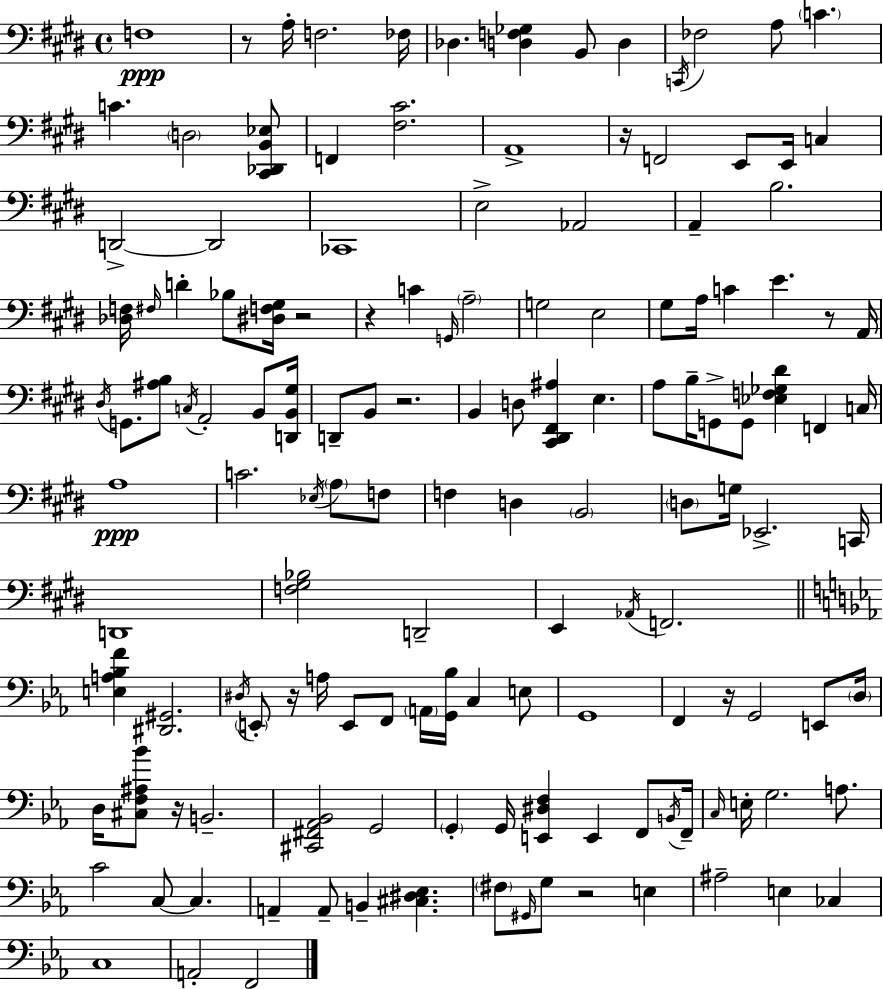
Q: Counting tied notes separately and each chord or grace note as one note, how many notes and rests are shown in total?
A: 141